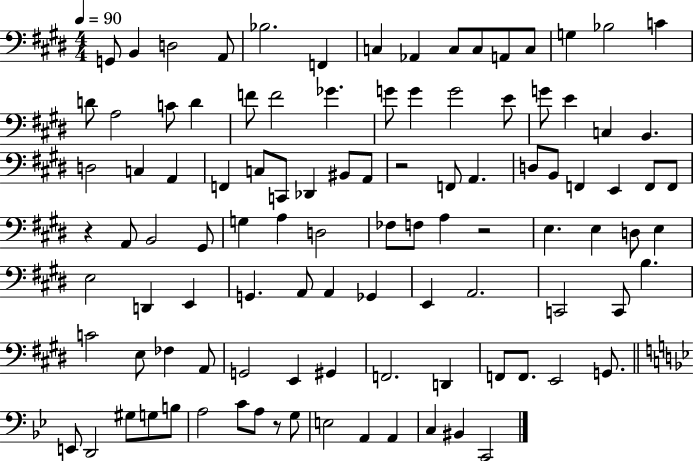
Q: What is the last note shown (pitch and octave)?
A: C2